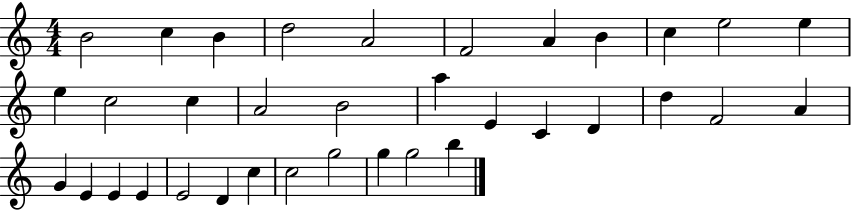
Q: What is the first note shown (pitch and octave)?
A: B4